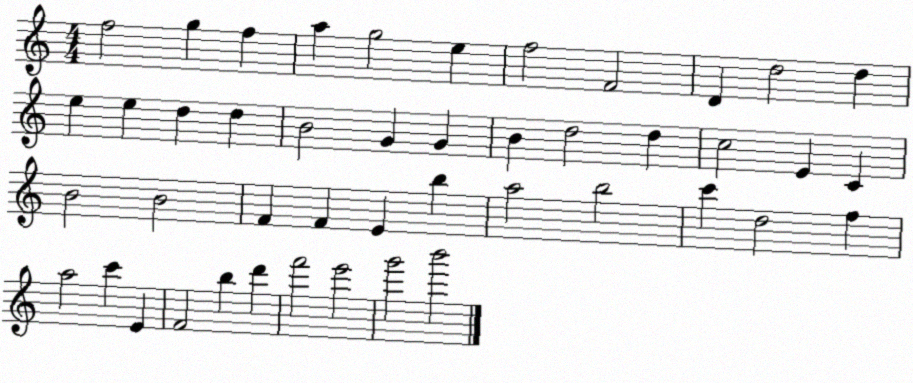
X:1
T:
M:4/4
L:1/8
K:C
f4 g2 f2 | a2 g4 e2 | f4 F4 | D2 d4 d2 |
e2 e2 d2 d2 | B4 G2 G2 | B2 d4 d2 | c4 E2 C2 |
B4 B4 | F2 F2 E2 b2 | a4 b4 | c'2 d4 f2 |
a4 c'2 E2 | F4 b2 d'2 | f'4 e'4 | g'4 b'4 |]